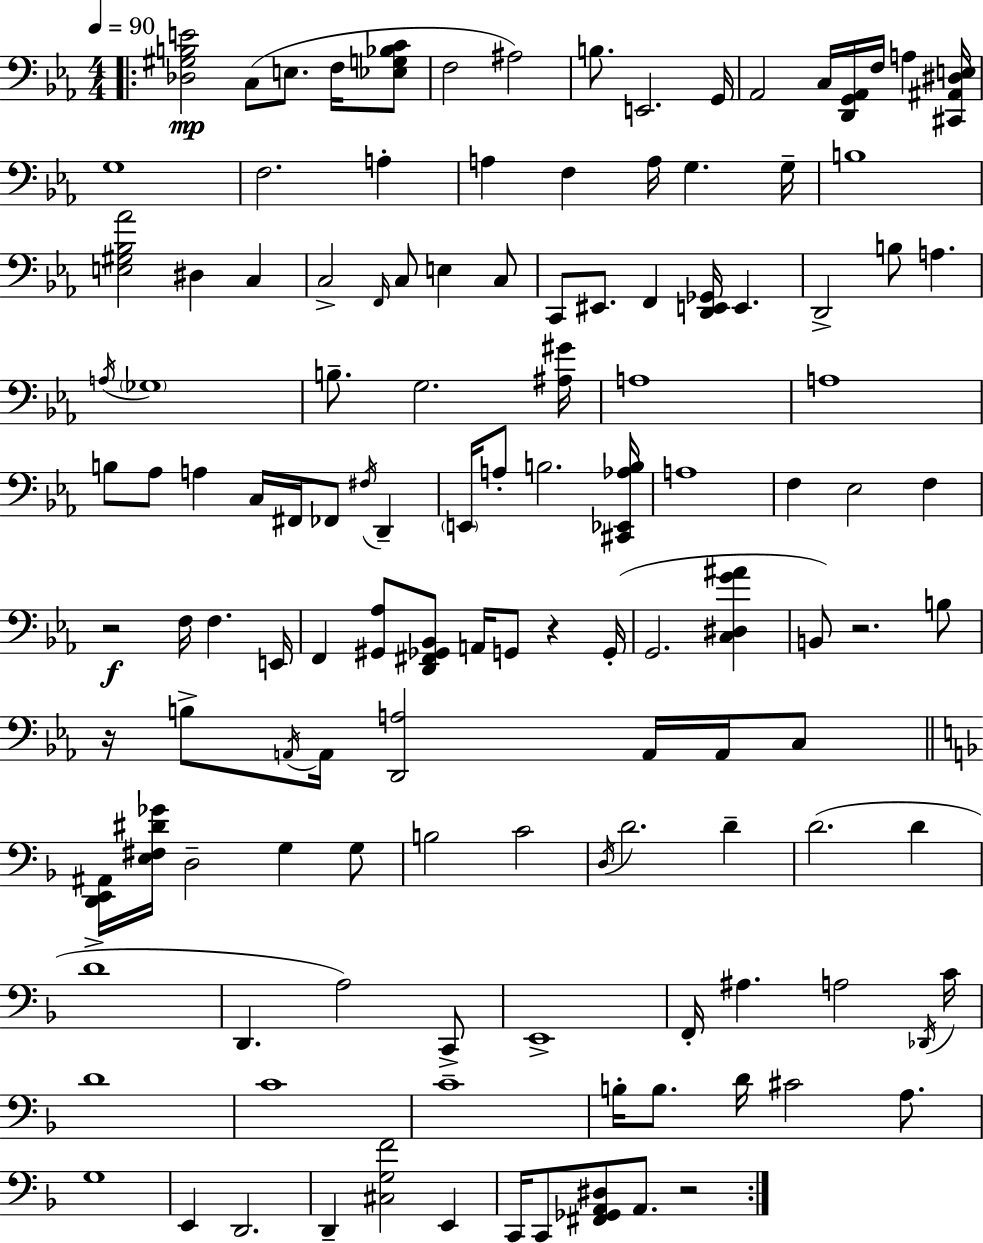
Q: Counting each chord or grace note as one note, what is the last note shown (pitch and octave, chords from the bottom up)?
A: A2